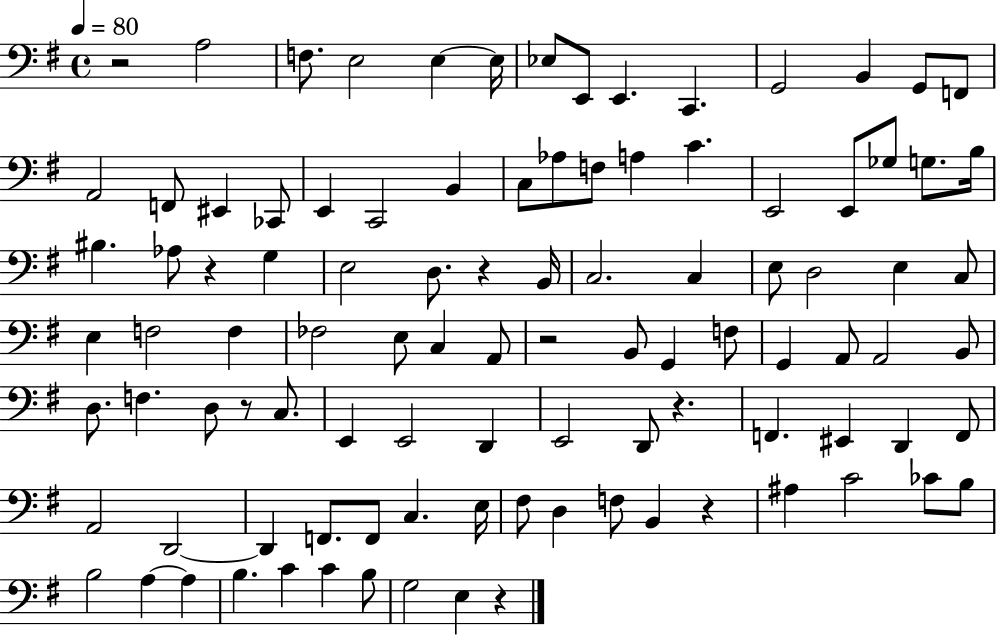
{
  \clef bass
  \time 4/4
  \defaultTimeSignature
  \key g \major
  \tempo 4 = 80
  r2 a2 | f8. e2 e4~ e16 | ees8 e,8 e,4. c,4. | g,2 b,4 g,8 f,8 | \break a,2 f,8 eis,4 ces,8 | e,4 c,2 b,4 | c8 aes8 f8 a4 c'4. | e,2 e,8 ges8 g8. b16 | \break bis4. aes8 r4 g4 | e2 d8. r4 b,16 | c2. c4 | e8 d2 e4 c8 | \break e4 f2 f4 | fes2 e8 c4 a,8 | r2 b,8 g,4 f8 | g,4 a,8 a,2 b,8 | \break d8. f4. d8 r8 c8. | e,4 e,2 d,4 | e,2 d,8 r4. | f,4. eis,4 d,4 f,8 | \break a,2 d,2~ | d,4 f,8. f,8 c4. e16 | fis8 d4 f8 b,4 r4 | ais4 c'2 ces'8 b8 | \break b2 a4~ a4 | b4. c'4 c'4 b8 | g2 e4 r4 | \bar "|."
}